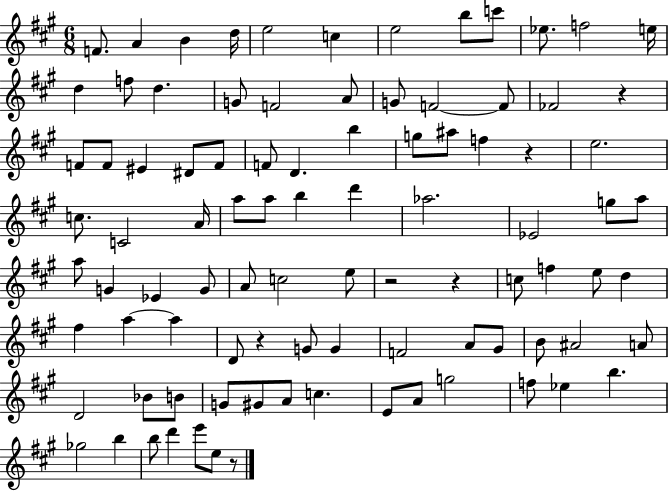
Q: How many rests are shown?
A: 6